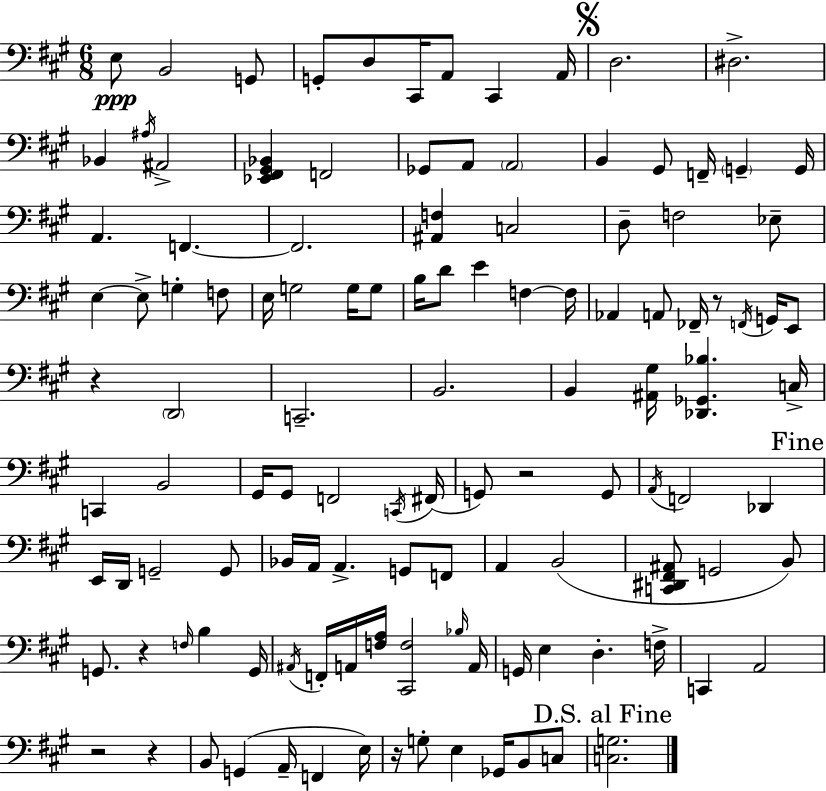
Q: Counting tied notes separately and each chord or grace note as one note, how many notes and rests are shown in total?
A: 119